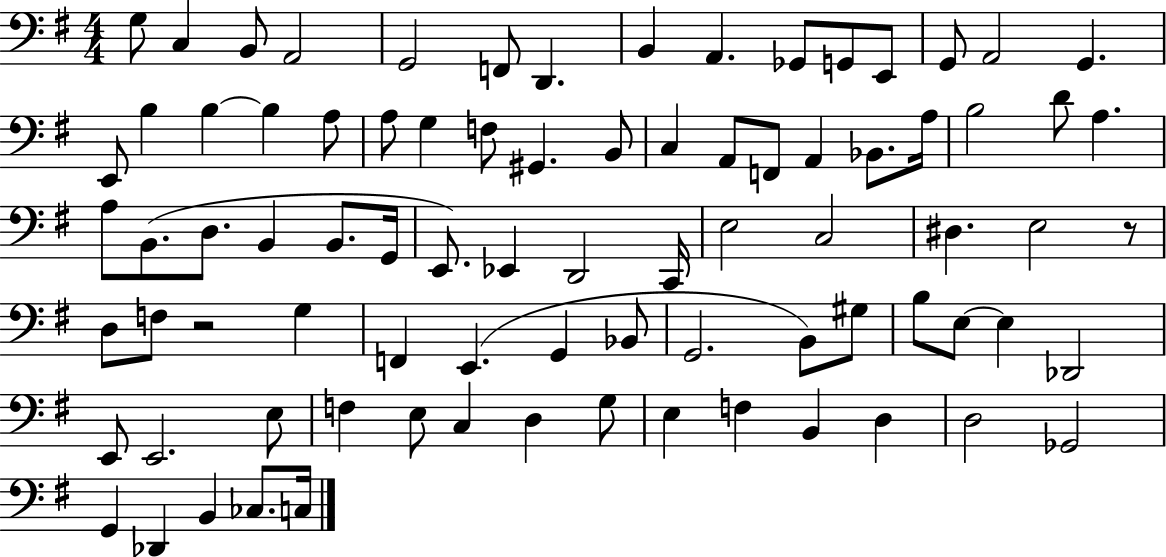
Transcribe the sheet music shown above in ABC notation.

X:1
T:
M:4/4
L:1/8
K:G clef=bass
G, C,2 B,, A,,4 | G,,4 =F,, D,,3 | B,,2 A,,3 _G,, =G,, E,, | G,, A,,4 G,,3 |
E,, B,2 B,2- B,2 A, | A, G,2 =F, ^G,,3 B,, | C,2 A,, =F,, A,,2 _B,,3/2 A,/2 | B,4 D A,3 |
A, (B,,3/2 D,3/2 B,,2 B,,3/2 G,,/2 | E,,3/2) _E,,2 D,,4 C,,/2 | E,4 C,4 | ^D,3 E,4 z |
D, =F, z4 G,2 | =F,,2 (E,,3 G,,2 _B,, | G,,6 B,,) ^G, | B, E,- E,2 _D,,4 |
E,, E,,6 E, | =F,2 E, C,2 D,2 G, | E,2 =F,2 B,,2 D,2 | D,4 _G,,4 |
G,,2 _D,,2 B,,2 _C,3/2 =C,/2 |]